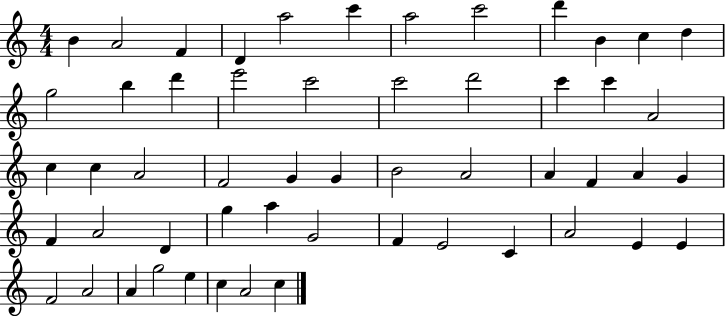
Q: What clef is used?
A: treble